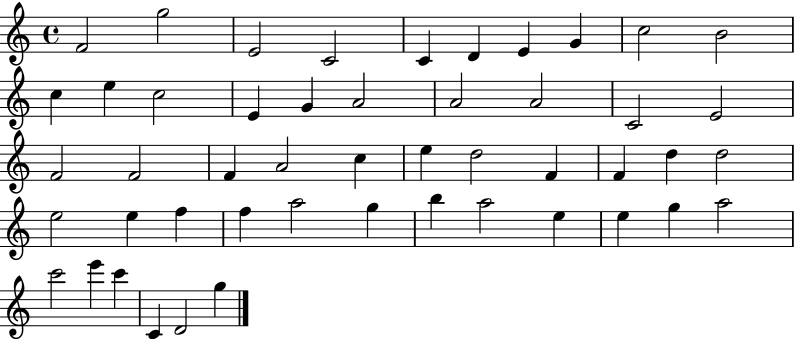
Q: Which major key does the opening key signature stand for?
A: C major